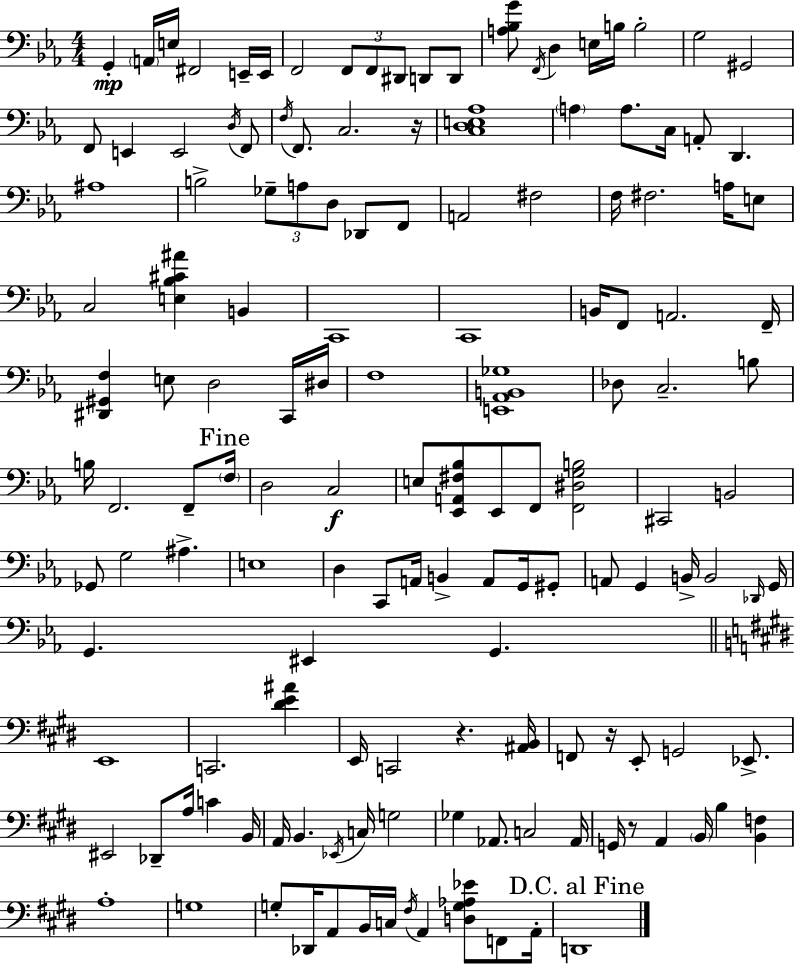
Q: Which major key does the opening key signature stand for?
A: Eb major